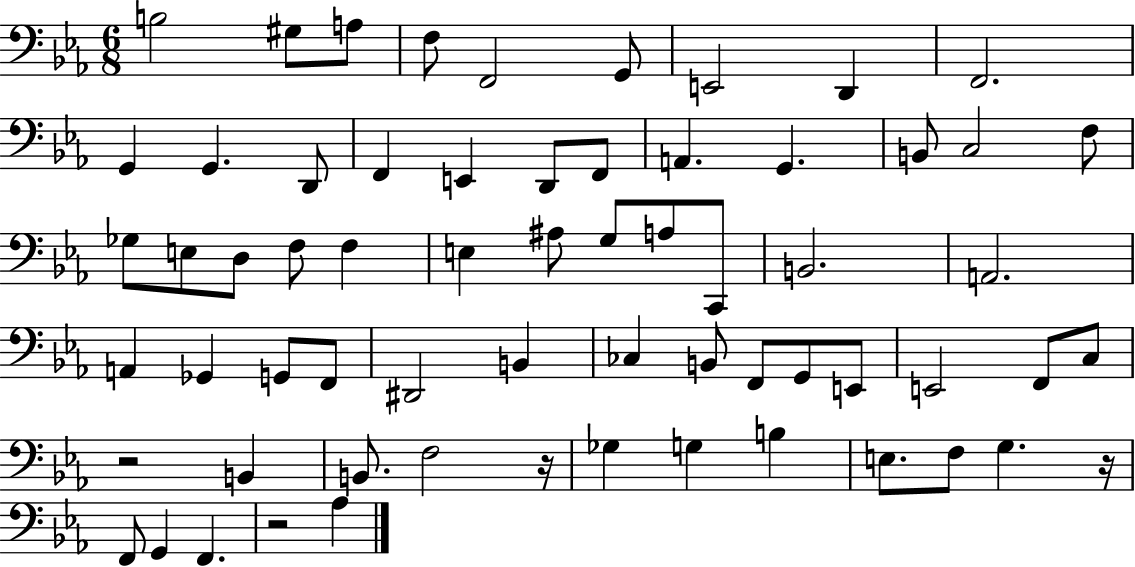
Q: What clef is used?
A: bass